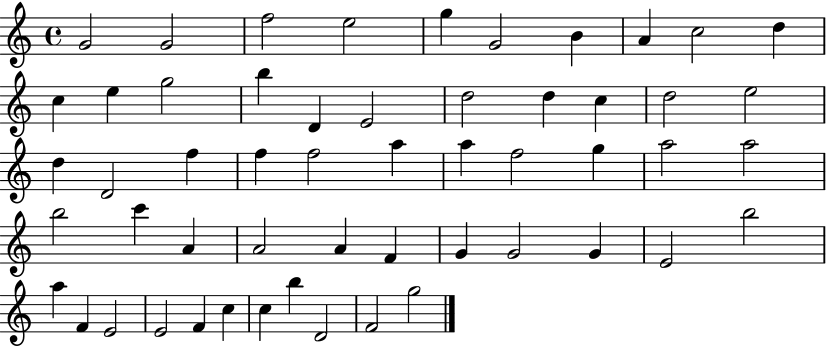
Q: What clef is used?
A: treble